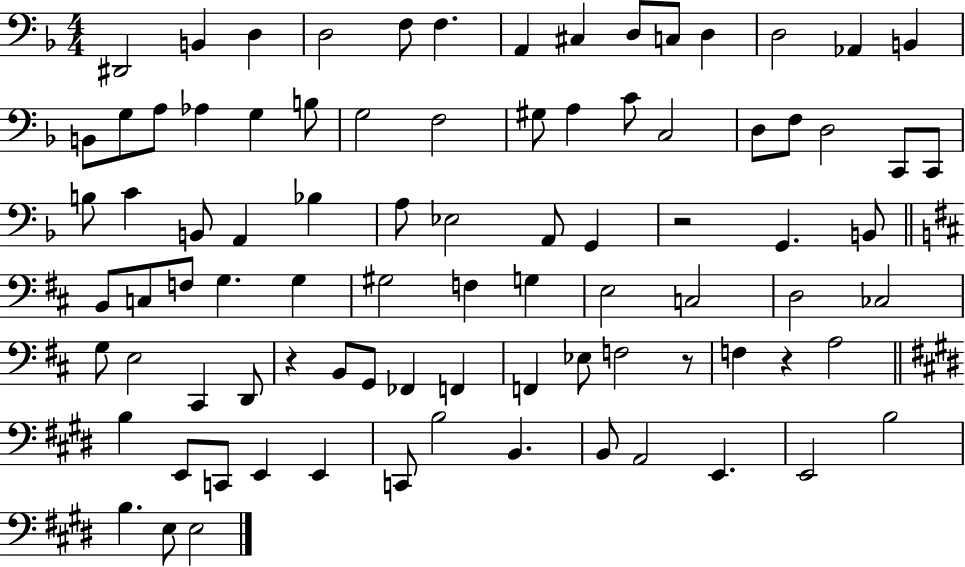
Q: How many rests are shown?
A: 4